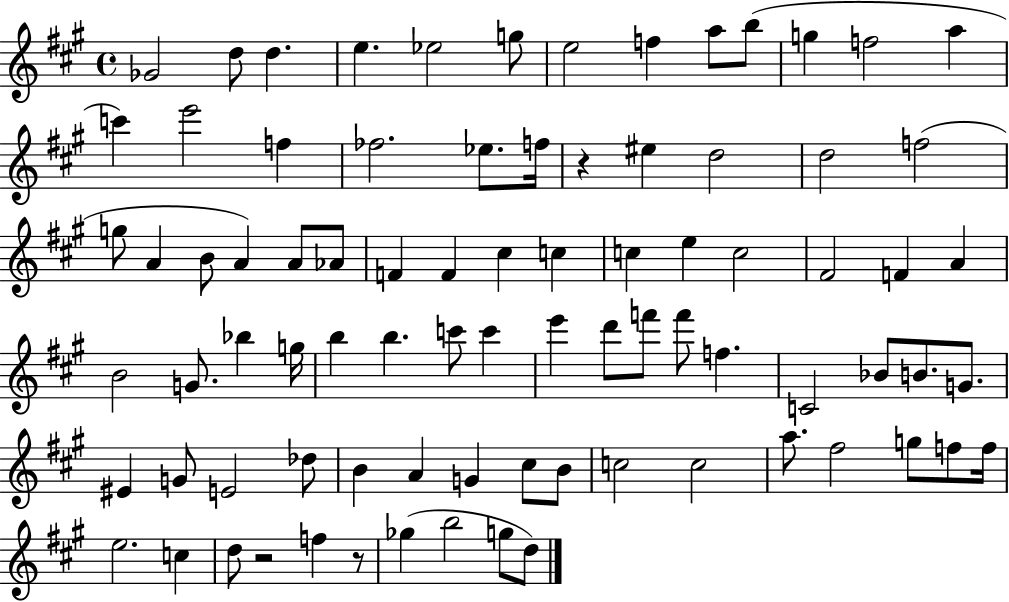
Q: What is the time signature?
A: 4/4